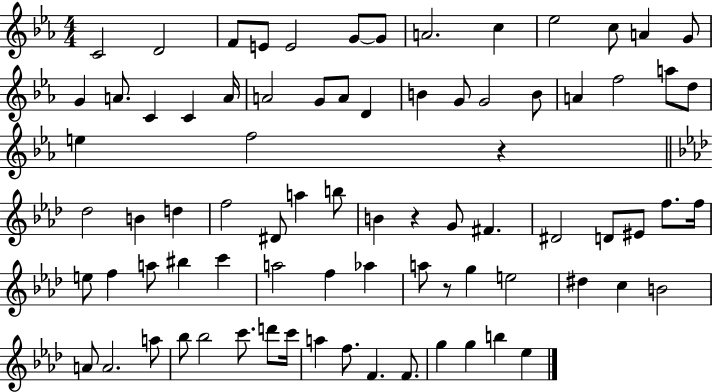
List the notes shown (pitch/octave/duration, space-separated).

C4/h D4/h F4/e E4/e E4/h G4/e G4/e A4/h. C5/q Eb5/h C5/e A4/q G4/e G4/q A4/e. C4/q C4/q A4/s A4/h G4/e A4/e D4/q B4/q G4/e G4/h B4/e A4/q F5/h A5/e D5/e E5/q F5/h R/q Db5/h B4/q D5/q F5/h D#4/e A5/q B5/e B4/q R/q G4/e F#4/q. D#4/h D4/e E#4/e F5/e. F5/s E5/e F5/q A5/e B#5/q C6/q A5/h F5/q Ab5/q A5/e R/e G5/q E5/h D#5/q C5/q B4/h A4/e A4/h. A5/e Bb5/e Bb5/h C6/e. D6/e C6/s A5/q F5/e. F4/q. F4/e. G5/q G5/q B5/q Eb5/q